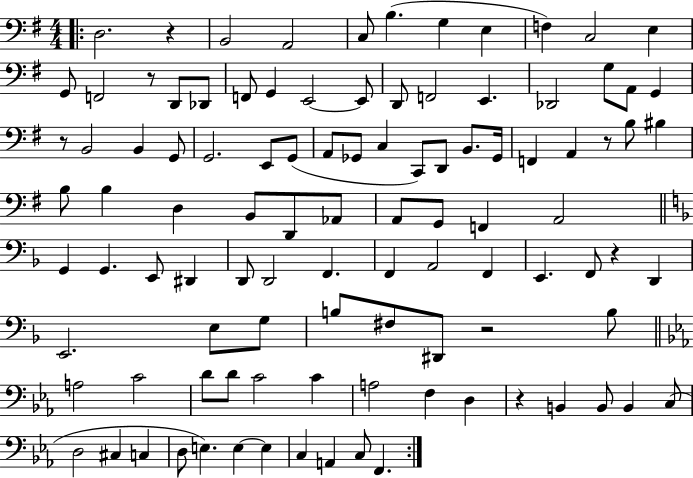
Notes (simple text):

D3/h. R/q B2/h A2/h C3/e B3/q. G3/q E3/q F3/q C3/h E3/q G2/e F2/h R/e D2/e Db2/e F2/e G2/q E2/h E2/e D2/e F2/h E2/q. Db2/h G3/e A2/e G2/q R/e B2/h B2/q G2/e G2/h. E2/e G2/e A2/e Gb2/e C3/q C2/e D2/e B2/e. Gb2/s F2/q A2/q R/e B3/e B#3/q B3/e B3/q D3/q B2/e D2/e Ab2/e A2/e G2/e F2/q A2/h G2/q G2/q. E2/e D#2/q D2/e D2/h F2/q. F2/q A2/h F2/q E2/q. F2/e R/q D2/q E2/h. E3/e G3/e B3/e F#3/e D#2/e R/h B3/e A3/h C4/h D4/e D4/e C4/h C4/q A3/h F3/q D3/q R/q B2/q B2/e B2/q C3/e D3/h C#3/q C3/q D3/e E3/q. E3/q E3/q C3/q A2/q C3/e F2/q.